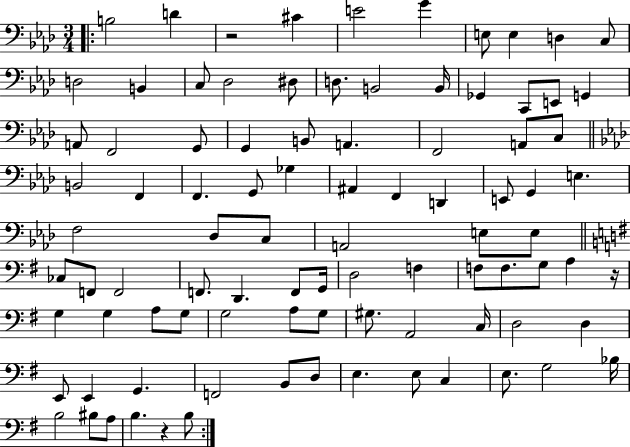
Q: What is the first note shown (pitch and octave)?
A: B3